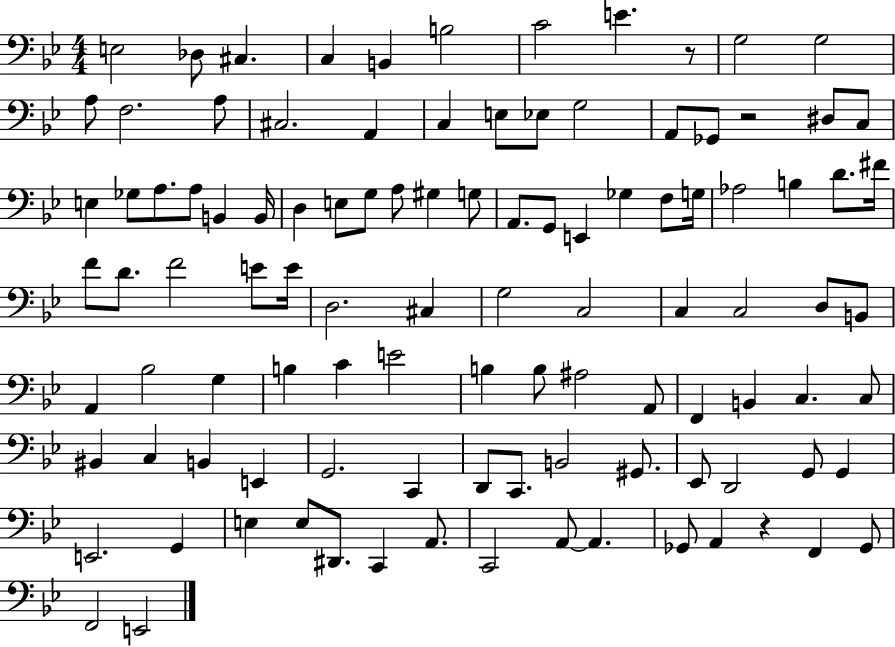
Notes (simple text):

E3/h Db3/e C#3/q. C3/q B2/q B3/h C4/h E4/q. R/e G3/h G3/h A3/e F3/h. A3/e C#3/h. A2/q C3/q E3/e Eb3/e G3/h A2/e Gb2/e R/h D#3/e C3/e E3/q Gb3/e A3/e. A3/e B2/q B2/s D3/q E3/e G3/e A3/e G#3/q G3/e A2/e. G2/e E2/q Gb3/q F3/e G3/s Ab3/h B3/q D4/e. F#4/s F4/e D4/e. F4/h E4/e E4/s D3/h. C#3/q G3/h C3/h C3/q C3/h D3/e B2/e A2/q Bb3/h G3/q B3/q C4/q E4/h B3/q B3/e A#3/h A2/e F2/q B2/q C3/q. C3/e B#2/q C3/q B2/q E2/q G2/h. C2/q D2/e C2/e. B2/h G#2/e. Eb2/e D2/h G2/e G2/q E2/h. G2/q E3/q E3/e D#2/e. C2/q A2/e. C2/h A2/e A2/q. Gb2/e A2/q R/q F2/q Gb2/e F2/h E2/h